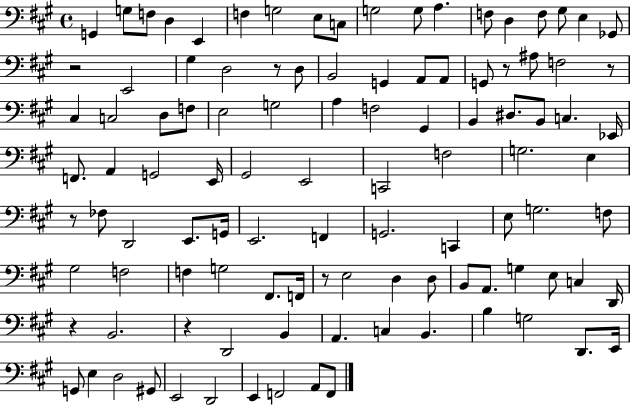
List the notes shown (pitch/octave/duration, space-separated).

G2/q G3/e F3/e D3/q E2/q F3/q G3/h E3/e C3/e G3/h G3/e A3/q. F3/e D3/q F3/e G#3/e E3/q Gb2/e R/h E2/h G#3/q D3/h R/e D3/e B2/h G2/q A2/e A2/e G2/e R/e A#3/e F3/h R/e C#3/q C3/h D3/e F3/e E3/h G3/h A3/q F3/h G#2/q B2/q D#3/e. B2/e C3/q. Eb2/s F2/e. A2/q G2/h E2/s G#2/h E2/h C2/h F3/h G3/h. E3/q R/e Fb3/e D2/h E2/e. G2/s E2/h. F2/q G2/h. C2/q E3/e G3/h. F3/e G#3/h F3/h F3/q G3/h F#2/e. F2/s R/e E3/h D3/q D3/e B2/e A2/e. G3/q E3/e C3/q D2/s R/q B2/h. R/q D2/h B2/q A2/q. C3/q B2/q. B3/q G3/h D2/e. E2/s G2/e E3/q D3/h G#2/e E2/h D2/h E2/q F2/h A2/e F2/e